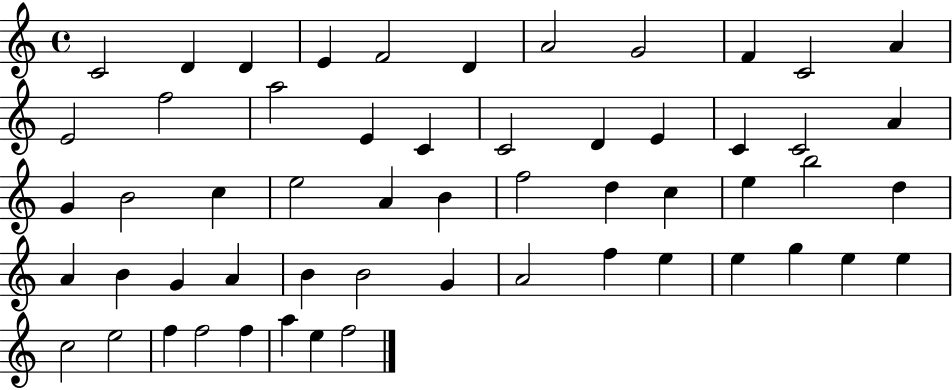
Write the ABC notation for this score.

X:1
T:
M:C
L:1/8
K:C
C4 D2 D2 | E2 F4 D2 | A4 G4 | F2 C4 A2 |
E4 f4 | a4 E2 C2 | C4 D2 E2 | C2 C4 A2 |
G2 B4 c2 | e4 A2 B2 | f4 d2 c2 | e2 b4 d2 |
A2 B2 G2 A2 | B2 B4 G2 | A4 f2 e2 | e2 g2 e2 e2 |
c4 e4 | f2 f4 f2 | a2 e2 f4 |]